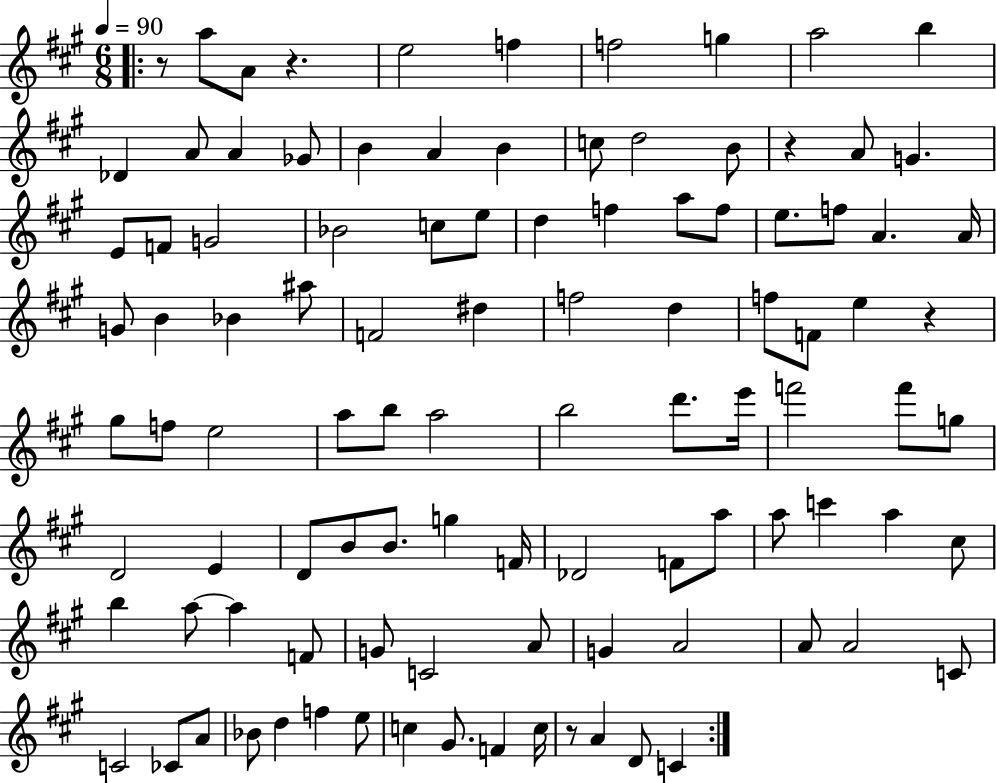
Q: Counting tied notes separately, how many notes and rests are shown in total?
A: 102